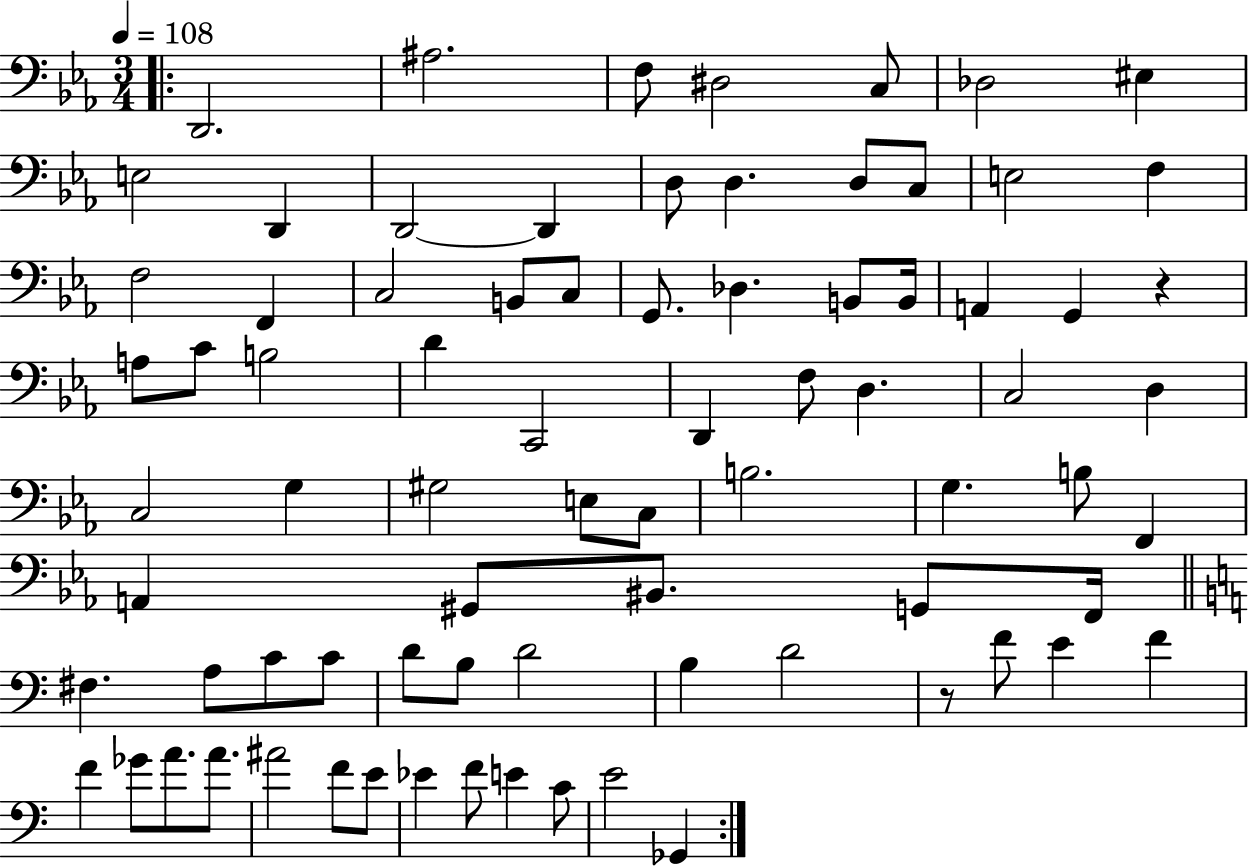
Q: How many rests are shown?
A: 2